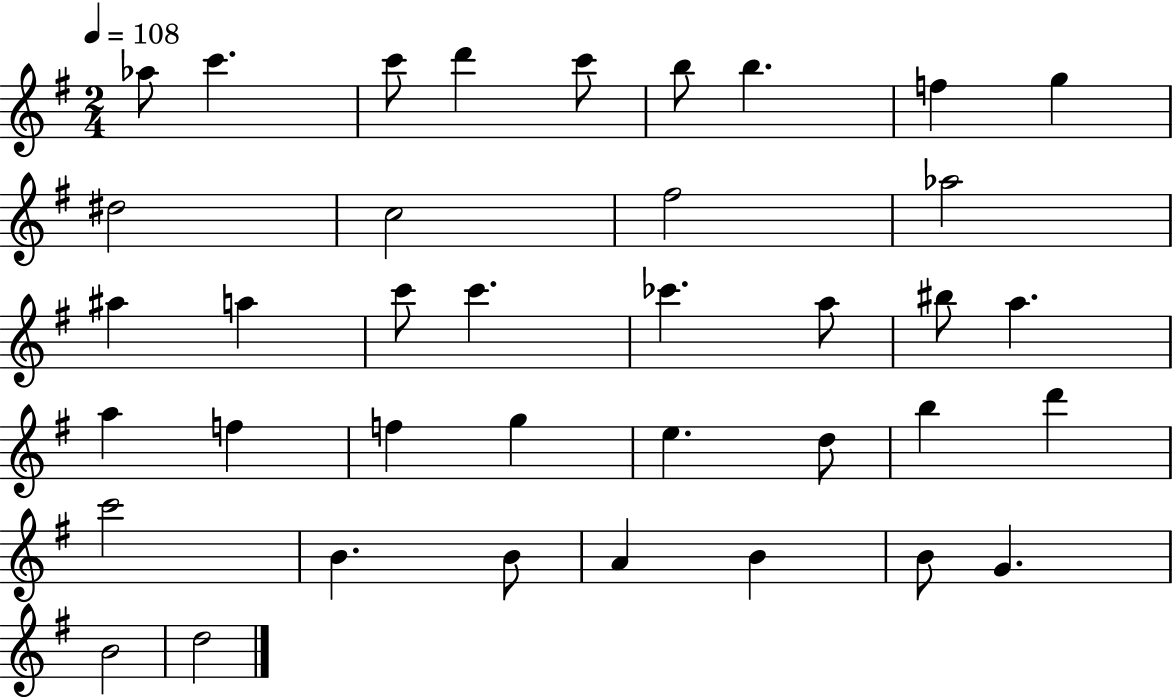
X:1
T:
M:2/4
L:1/8
Q:1/4=108
K:G
_a c'3 | c' d'2 c' | b b3 | =f2 g2 |
^d4 | c4 | f4 | _a4 |
^a2 =a2 | c' c'3 | _c'3 a | ^b a3 |
a2 =f2 | =f2 g2 | e3 d | b2 d'2 |
c'4 | B3 B | A2 B2 | B G3 |
B4 | d4 |]